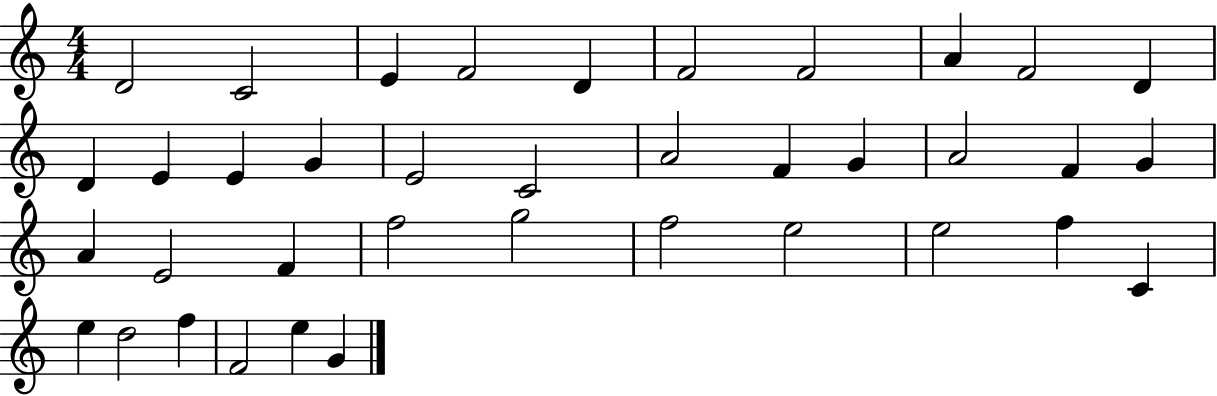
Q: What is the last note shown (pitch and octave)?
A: G4